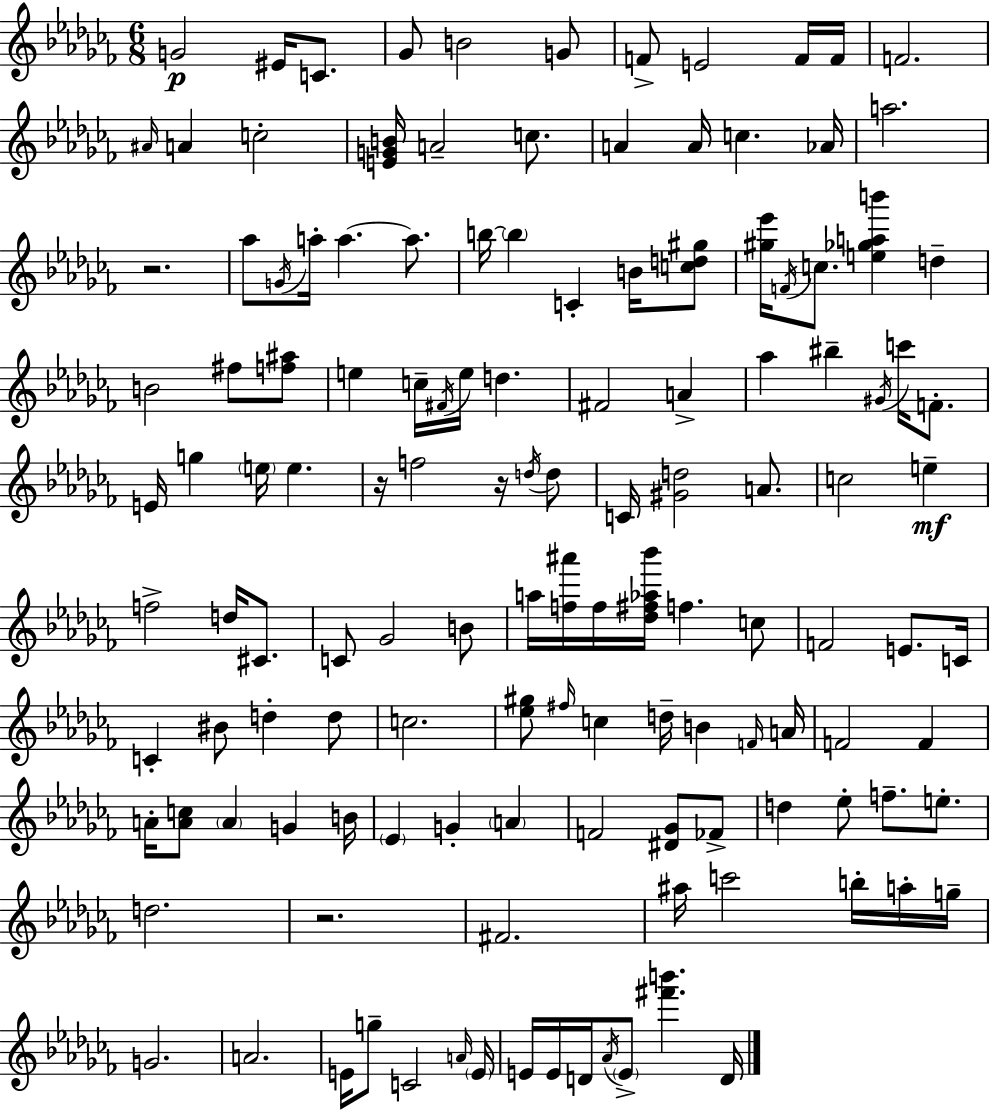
G4/h E#4/s C4/e. Gb4/e B4/h G4/e F4/e E4/h F4/s F4/s F4/h. {A#4/s} A4/q C5/h [E4,G4,B4]/s A4/h C5/e. A4/q A4/s C5/q. Ab4/s A5/h. R/h. Ab5/e {G4/s} A5/s A5/q. A5/e. B5/s B5/q C4/q B4/s [C5,D5,G#5]/e [G#5,Eb6]/s {F4/s} C5/e. [E5,Gb5,A5,B6]/q D5/q B4/h F#5/e [F5,A#5]/e E5/q C5/s {F#4/s} E5/s D5/q. F#4/h A4/q Ab5/q B#5/q {G#4/s} C6/s F4/e. E4/s G5/q E5/s E5/q. R/s F5/h R/s {D5/s} D5/e C4/s [G#4,D5]/h A4/e. C5/h E5/q F5/h D5/s C#4/e. C4/e Gb4/h B4/e A5/s [F5,A#6]/s F5/s [Db5,F#5,Ab5,Bb6]/s F5/q. C5/e F4/h E4/e. C4/s C4/q B#4/e D5/q D5/e C5/h. [Eb5,G#5]/e {F#5/s} C5/q D5/s B4/q {F4/s} A4/s F4/h F4/q A4/s [A4,C5]/e A4/q G4/q B4/s Eb4/q G4/q A4/q F4/h [D#4,Gb4]/e Fb4/e D5/q Eb5/e F5/e. E5/e. D5/h. R/h. F#4/h. A#5/s C6/h B5/s A5/s G5/s G4/h. A4/h. E4/s G5/e C4/h {A4/s} E4/s E4/s E4/s D4/s {Ab4/s} E4/e [F#6,B6]/q. D4/s